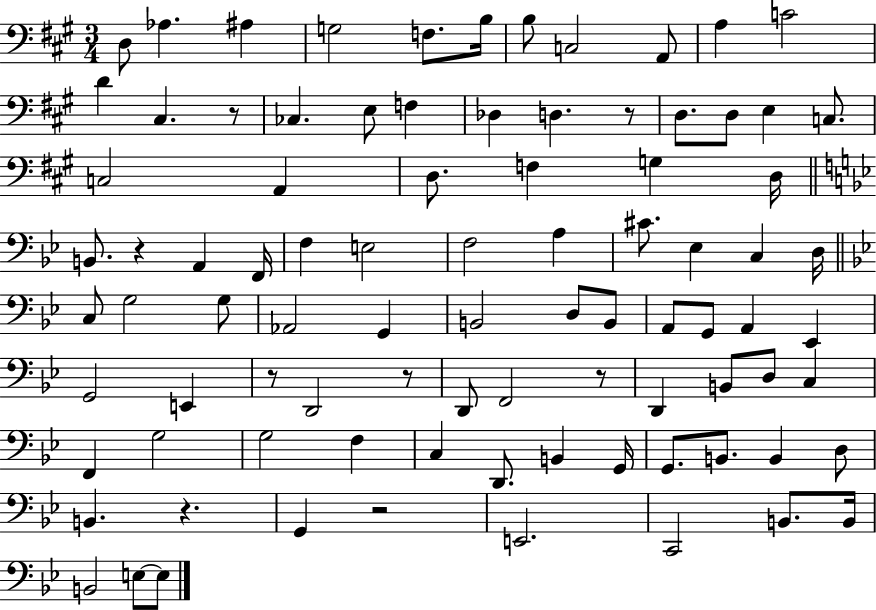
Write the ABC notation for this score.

X:1
T:
M:3/4
L:1/8
K:A clef=bass
D, _A,3 ^A,2 | =G,4 =F,3/2 B,/2 | B, =C,4 A,, | A,2 =C4 |
D2 C,3 z | _C,3 E, =F,2 | _D,2 =D,3 z | D,3/2 D, E,2 =C,3/2 |
=C,4 A,,2 | D,3/2 =F,2 =G,2 D,/2 ||
K:Bb clef=bass
=B,,3/2 z2 A,,2 F,,/2 | F,2 =E,4 | F,4 A,2 | ^C3/2 E,2 =C,2 D,/2 ||
K:Bb clef=bass
C, G,4 G, | _A,,4 G,,2 | =B,,4 D, =B,, | A,, G,, A,,2 E,,2 |
G,,4 =E,,2 | z D,,4 z | D,, F,,4 z | D,,2 =B,, D, C,2 |
F,,2 G,4 | G,4 F,2 | C,2 D,,3/2 =B,,2 G,,/2 | G,,3/2 =B,,3/2 =B,,2 D, |
=B,,3 z3 | G,,2 z4 | =E,,6 | C,,4 =B,,3/2 =B,,/2 |
=B,,4 =E,- =E, |]